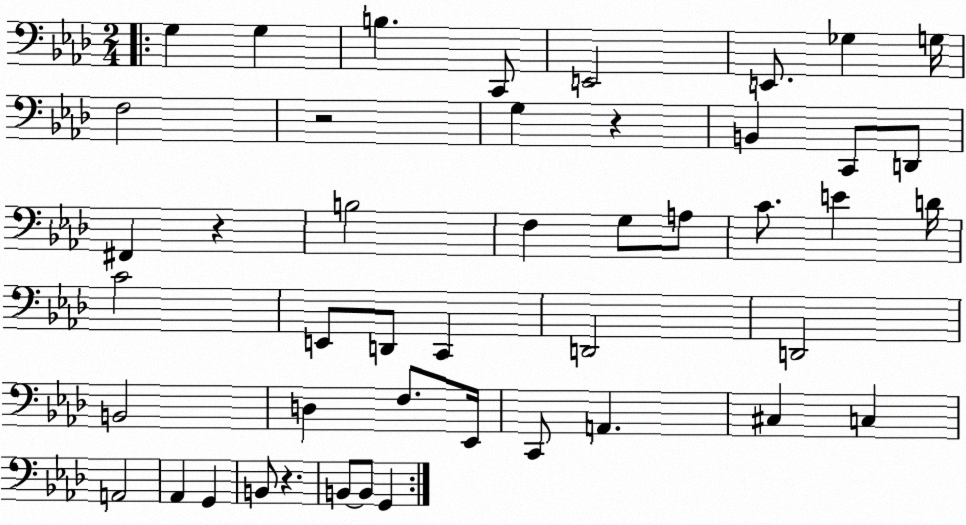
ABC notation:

X:1
T:
M:2/4
L:1/8
K:Ab clef=bass
|: G,2 G,2 | =B,3 C,, | =E,,4 | =E,,3/2 _G,2 =G,/2 |
F,4 | z4 | G,2 z2 | =B,,2 C,, =D,, |
^F,,2 z2 | =B,4 | F,2 G, =A, | C3/2 =E2 =D/2 |
C4 | =E,, =D,, C,,2 | =D,,4 | =D,,4 |
=B,,4 | =D,2 F,3/2 E,,/2 | C,, =A,,3 | ^C,2 =C,2 |
=A,,4 | A,,2 G,,2 | =B,, z3 | =B,,- =B,, G,,2 :|